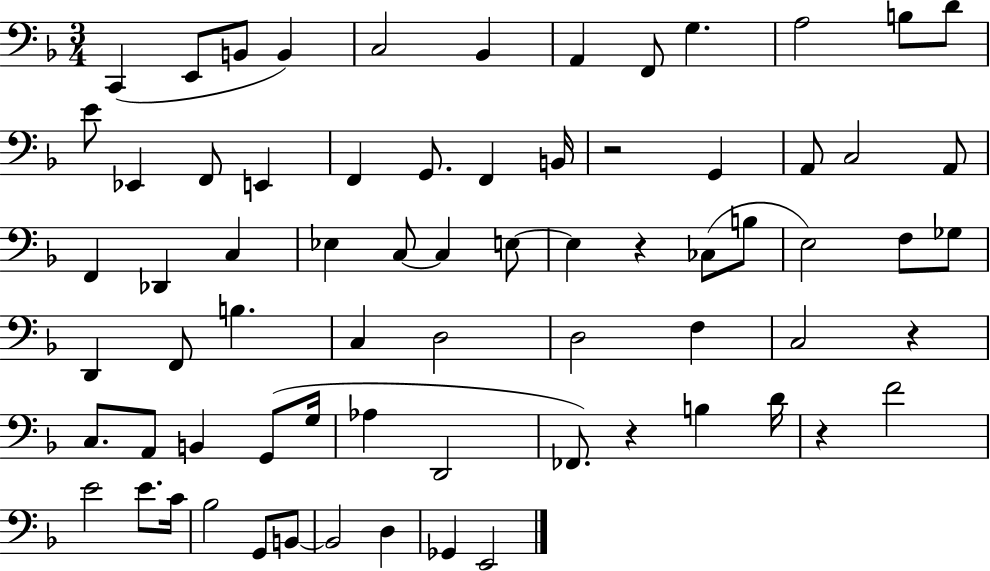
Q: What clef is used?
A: bass